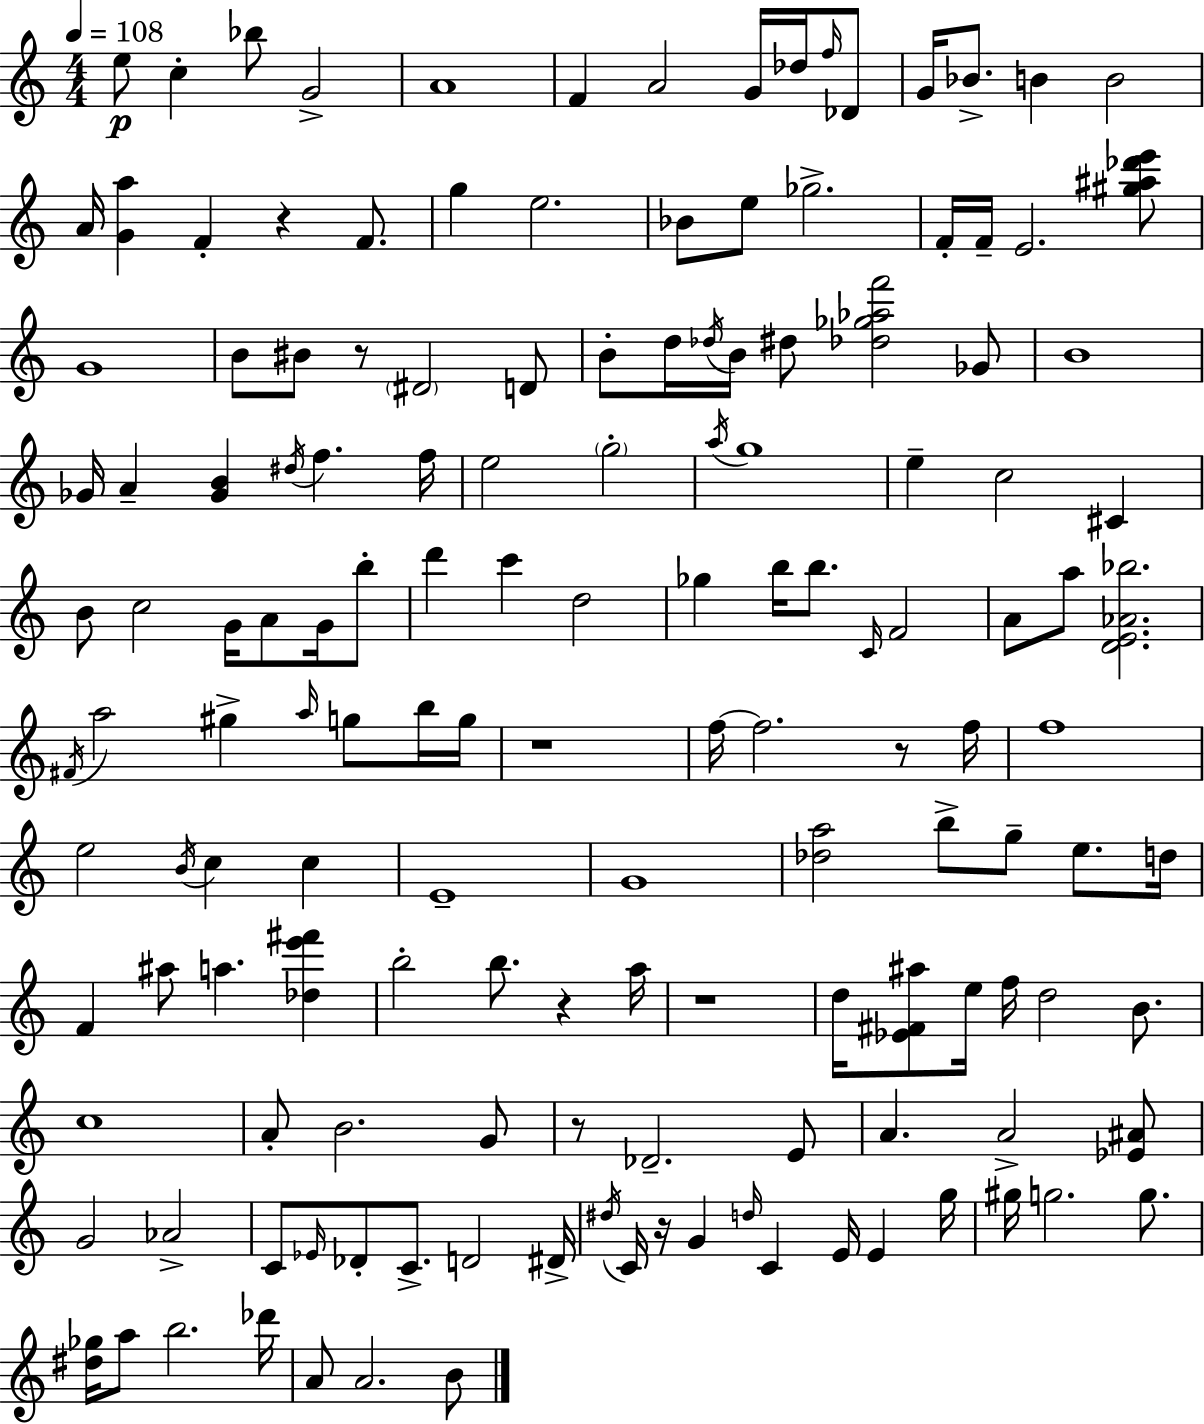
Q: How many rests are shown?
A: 8